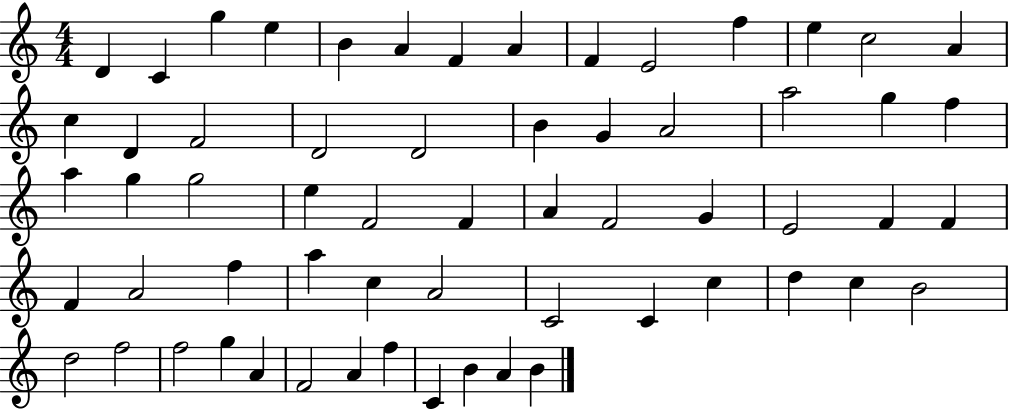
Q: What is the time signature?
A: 4/4